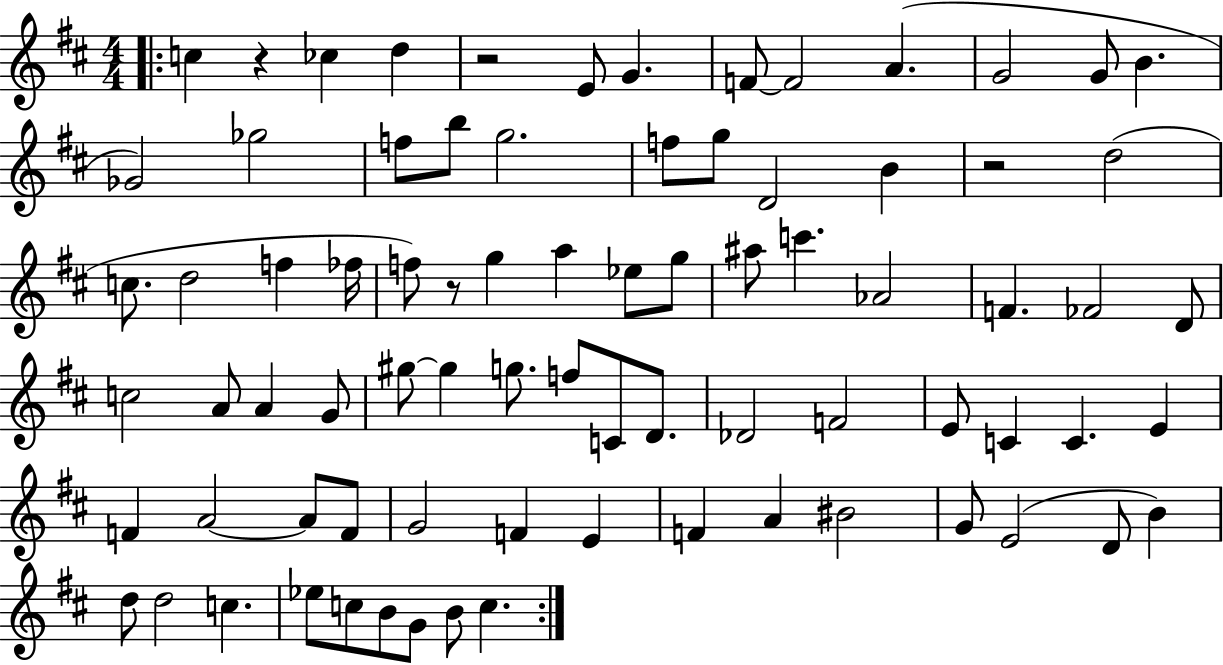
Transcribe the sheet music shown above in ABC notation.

X:1
T:
M:4/4
L:1/8
K:D
|: =c2 z2 _c2 d2 | z4 E G3 | =F- =F4 (A3 | G4 G B3 |
_G4) _g4 | =f b g6 | =f g D4 B2 | z4 (d4 |
=c3/2 d4 =f2 _f/2 | =f) z g2 a2 _e g | ^a =c'3 _A4 | =F3 _F4 D |
=c4 A A2 G | ^g- ^g2 =g3/2 =f =C D3/2 | _D4 =F4 | E =C2 =C3 E2 |
=F2 A4- A =F | G4 =F2 E2 | =F2 A2 ^B4 | G (E4 D B2) |
d d4 =c3 | _e =c B G B =c3 :|